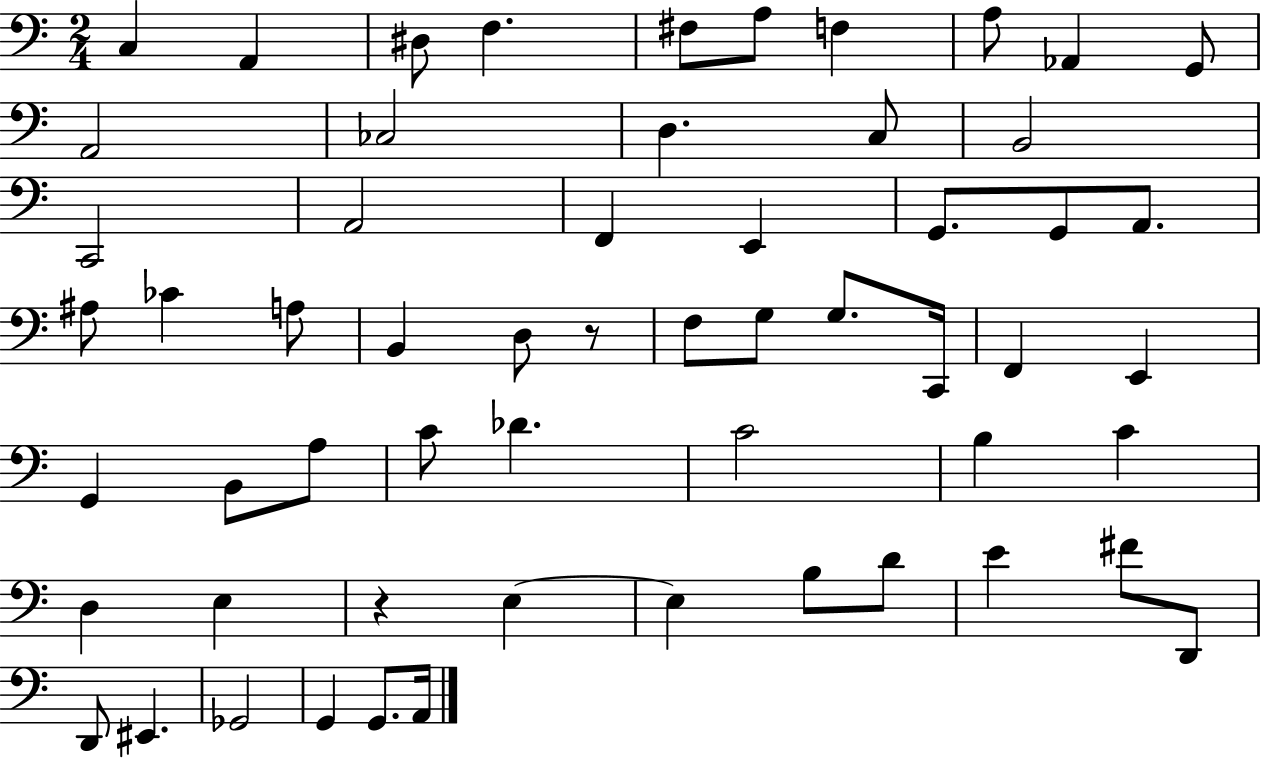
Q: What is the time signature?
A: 2/4